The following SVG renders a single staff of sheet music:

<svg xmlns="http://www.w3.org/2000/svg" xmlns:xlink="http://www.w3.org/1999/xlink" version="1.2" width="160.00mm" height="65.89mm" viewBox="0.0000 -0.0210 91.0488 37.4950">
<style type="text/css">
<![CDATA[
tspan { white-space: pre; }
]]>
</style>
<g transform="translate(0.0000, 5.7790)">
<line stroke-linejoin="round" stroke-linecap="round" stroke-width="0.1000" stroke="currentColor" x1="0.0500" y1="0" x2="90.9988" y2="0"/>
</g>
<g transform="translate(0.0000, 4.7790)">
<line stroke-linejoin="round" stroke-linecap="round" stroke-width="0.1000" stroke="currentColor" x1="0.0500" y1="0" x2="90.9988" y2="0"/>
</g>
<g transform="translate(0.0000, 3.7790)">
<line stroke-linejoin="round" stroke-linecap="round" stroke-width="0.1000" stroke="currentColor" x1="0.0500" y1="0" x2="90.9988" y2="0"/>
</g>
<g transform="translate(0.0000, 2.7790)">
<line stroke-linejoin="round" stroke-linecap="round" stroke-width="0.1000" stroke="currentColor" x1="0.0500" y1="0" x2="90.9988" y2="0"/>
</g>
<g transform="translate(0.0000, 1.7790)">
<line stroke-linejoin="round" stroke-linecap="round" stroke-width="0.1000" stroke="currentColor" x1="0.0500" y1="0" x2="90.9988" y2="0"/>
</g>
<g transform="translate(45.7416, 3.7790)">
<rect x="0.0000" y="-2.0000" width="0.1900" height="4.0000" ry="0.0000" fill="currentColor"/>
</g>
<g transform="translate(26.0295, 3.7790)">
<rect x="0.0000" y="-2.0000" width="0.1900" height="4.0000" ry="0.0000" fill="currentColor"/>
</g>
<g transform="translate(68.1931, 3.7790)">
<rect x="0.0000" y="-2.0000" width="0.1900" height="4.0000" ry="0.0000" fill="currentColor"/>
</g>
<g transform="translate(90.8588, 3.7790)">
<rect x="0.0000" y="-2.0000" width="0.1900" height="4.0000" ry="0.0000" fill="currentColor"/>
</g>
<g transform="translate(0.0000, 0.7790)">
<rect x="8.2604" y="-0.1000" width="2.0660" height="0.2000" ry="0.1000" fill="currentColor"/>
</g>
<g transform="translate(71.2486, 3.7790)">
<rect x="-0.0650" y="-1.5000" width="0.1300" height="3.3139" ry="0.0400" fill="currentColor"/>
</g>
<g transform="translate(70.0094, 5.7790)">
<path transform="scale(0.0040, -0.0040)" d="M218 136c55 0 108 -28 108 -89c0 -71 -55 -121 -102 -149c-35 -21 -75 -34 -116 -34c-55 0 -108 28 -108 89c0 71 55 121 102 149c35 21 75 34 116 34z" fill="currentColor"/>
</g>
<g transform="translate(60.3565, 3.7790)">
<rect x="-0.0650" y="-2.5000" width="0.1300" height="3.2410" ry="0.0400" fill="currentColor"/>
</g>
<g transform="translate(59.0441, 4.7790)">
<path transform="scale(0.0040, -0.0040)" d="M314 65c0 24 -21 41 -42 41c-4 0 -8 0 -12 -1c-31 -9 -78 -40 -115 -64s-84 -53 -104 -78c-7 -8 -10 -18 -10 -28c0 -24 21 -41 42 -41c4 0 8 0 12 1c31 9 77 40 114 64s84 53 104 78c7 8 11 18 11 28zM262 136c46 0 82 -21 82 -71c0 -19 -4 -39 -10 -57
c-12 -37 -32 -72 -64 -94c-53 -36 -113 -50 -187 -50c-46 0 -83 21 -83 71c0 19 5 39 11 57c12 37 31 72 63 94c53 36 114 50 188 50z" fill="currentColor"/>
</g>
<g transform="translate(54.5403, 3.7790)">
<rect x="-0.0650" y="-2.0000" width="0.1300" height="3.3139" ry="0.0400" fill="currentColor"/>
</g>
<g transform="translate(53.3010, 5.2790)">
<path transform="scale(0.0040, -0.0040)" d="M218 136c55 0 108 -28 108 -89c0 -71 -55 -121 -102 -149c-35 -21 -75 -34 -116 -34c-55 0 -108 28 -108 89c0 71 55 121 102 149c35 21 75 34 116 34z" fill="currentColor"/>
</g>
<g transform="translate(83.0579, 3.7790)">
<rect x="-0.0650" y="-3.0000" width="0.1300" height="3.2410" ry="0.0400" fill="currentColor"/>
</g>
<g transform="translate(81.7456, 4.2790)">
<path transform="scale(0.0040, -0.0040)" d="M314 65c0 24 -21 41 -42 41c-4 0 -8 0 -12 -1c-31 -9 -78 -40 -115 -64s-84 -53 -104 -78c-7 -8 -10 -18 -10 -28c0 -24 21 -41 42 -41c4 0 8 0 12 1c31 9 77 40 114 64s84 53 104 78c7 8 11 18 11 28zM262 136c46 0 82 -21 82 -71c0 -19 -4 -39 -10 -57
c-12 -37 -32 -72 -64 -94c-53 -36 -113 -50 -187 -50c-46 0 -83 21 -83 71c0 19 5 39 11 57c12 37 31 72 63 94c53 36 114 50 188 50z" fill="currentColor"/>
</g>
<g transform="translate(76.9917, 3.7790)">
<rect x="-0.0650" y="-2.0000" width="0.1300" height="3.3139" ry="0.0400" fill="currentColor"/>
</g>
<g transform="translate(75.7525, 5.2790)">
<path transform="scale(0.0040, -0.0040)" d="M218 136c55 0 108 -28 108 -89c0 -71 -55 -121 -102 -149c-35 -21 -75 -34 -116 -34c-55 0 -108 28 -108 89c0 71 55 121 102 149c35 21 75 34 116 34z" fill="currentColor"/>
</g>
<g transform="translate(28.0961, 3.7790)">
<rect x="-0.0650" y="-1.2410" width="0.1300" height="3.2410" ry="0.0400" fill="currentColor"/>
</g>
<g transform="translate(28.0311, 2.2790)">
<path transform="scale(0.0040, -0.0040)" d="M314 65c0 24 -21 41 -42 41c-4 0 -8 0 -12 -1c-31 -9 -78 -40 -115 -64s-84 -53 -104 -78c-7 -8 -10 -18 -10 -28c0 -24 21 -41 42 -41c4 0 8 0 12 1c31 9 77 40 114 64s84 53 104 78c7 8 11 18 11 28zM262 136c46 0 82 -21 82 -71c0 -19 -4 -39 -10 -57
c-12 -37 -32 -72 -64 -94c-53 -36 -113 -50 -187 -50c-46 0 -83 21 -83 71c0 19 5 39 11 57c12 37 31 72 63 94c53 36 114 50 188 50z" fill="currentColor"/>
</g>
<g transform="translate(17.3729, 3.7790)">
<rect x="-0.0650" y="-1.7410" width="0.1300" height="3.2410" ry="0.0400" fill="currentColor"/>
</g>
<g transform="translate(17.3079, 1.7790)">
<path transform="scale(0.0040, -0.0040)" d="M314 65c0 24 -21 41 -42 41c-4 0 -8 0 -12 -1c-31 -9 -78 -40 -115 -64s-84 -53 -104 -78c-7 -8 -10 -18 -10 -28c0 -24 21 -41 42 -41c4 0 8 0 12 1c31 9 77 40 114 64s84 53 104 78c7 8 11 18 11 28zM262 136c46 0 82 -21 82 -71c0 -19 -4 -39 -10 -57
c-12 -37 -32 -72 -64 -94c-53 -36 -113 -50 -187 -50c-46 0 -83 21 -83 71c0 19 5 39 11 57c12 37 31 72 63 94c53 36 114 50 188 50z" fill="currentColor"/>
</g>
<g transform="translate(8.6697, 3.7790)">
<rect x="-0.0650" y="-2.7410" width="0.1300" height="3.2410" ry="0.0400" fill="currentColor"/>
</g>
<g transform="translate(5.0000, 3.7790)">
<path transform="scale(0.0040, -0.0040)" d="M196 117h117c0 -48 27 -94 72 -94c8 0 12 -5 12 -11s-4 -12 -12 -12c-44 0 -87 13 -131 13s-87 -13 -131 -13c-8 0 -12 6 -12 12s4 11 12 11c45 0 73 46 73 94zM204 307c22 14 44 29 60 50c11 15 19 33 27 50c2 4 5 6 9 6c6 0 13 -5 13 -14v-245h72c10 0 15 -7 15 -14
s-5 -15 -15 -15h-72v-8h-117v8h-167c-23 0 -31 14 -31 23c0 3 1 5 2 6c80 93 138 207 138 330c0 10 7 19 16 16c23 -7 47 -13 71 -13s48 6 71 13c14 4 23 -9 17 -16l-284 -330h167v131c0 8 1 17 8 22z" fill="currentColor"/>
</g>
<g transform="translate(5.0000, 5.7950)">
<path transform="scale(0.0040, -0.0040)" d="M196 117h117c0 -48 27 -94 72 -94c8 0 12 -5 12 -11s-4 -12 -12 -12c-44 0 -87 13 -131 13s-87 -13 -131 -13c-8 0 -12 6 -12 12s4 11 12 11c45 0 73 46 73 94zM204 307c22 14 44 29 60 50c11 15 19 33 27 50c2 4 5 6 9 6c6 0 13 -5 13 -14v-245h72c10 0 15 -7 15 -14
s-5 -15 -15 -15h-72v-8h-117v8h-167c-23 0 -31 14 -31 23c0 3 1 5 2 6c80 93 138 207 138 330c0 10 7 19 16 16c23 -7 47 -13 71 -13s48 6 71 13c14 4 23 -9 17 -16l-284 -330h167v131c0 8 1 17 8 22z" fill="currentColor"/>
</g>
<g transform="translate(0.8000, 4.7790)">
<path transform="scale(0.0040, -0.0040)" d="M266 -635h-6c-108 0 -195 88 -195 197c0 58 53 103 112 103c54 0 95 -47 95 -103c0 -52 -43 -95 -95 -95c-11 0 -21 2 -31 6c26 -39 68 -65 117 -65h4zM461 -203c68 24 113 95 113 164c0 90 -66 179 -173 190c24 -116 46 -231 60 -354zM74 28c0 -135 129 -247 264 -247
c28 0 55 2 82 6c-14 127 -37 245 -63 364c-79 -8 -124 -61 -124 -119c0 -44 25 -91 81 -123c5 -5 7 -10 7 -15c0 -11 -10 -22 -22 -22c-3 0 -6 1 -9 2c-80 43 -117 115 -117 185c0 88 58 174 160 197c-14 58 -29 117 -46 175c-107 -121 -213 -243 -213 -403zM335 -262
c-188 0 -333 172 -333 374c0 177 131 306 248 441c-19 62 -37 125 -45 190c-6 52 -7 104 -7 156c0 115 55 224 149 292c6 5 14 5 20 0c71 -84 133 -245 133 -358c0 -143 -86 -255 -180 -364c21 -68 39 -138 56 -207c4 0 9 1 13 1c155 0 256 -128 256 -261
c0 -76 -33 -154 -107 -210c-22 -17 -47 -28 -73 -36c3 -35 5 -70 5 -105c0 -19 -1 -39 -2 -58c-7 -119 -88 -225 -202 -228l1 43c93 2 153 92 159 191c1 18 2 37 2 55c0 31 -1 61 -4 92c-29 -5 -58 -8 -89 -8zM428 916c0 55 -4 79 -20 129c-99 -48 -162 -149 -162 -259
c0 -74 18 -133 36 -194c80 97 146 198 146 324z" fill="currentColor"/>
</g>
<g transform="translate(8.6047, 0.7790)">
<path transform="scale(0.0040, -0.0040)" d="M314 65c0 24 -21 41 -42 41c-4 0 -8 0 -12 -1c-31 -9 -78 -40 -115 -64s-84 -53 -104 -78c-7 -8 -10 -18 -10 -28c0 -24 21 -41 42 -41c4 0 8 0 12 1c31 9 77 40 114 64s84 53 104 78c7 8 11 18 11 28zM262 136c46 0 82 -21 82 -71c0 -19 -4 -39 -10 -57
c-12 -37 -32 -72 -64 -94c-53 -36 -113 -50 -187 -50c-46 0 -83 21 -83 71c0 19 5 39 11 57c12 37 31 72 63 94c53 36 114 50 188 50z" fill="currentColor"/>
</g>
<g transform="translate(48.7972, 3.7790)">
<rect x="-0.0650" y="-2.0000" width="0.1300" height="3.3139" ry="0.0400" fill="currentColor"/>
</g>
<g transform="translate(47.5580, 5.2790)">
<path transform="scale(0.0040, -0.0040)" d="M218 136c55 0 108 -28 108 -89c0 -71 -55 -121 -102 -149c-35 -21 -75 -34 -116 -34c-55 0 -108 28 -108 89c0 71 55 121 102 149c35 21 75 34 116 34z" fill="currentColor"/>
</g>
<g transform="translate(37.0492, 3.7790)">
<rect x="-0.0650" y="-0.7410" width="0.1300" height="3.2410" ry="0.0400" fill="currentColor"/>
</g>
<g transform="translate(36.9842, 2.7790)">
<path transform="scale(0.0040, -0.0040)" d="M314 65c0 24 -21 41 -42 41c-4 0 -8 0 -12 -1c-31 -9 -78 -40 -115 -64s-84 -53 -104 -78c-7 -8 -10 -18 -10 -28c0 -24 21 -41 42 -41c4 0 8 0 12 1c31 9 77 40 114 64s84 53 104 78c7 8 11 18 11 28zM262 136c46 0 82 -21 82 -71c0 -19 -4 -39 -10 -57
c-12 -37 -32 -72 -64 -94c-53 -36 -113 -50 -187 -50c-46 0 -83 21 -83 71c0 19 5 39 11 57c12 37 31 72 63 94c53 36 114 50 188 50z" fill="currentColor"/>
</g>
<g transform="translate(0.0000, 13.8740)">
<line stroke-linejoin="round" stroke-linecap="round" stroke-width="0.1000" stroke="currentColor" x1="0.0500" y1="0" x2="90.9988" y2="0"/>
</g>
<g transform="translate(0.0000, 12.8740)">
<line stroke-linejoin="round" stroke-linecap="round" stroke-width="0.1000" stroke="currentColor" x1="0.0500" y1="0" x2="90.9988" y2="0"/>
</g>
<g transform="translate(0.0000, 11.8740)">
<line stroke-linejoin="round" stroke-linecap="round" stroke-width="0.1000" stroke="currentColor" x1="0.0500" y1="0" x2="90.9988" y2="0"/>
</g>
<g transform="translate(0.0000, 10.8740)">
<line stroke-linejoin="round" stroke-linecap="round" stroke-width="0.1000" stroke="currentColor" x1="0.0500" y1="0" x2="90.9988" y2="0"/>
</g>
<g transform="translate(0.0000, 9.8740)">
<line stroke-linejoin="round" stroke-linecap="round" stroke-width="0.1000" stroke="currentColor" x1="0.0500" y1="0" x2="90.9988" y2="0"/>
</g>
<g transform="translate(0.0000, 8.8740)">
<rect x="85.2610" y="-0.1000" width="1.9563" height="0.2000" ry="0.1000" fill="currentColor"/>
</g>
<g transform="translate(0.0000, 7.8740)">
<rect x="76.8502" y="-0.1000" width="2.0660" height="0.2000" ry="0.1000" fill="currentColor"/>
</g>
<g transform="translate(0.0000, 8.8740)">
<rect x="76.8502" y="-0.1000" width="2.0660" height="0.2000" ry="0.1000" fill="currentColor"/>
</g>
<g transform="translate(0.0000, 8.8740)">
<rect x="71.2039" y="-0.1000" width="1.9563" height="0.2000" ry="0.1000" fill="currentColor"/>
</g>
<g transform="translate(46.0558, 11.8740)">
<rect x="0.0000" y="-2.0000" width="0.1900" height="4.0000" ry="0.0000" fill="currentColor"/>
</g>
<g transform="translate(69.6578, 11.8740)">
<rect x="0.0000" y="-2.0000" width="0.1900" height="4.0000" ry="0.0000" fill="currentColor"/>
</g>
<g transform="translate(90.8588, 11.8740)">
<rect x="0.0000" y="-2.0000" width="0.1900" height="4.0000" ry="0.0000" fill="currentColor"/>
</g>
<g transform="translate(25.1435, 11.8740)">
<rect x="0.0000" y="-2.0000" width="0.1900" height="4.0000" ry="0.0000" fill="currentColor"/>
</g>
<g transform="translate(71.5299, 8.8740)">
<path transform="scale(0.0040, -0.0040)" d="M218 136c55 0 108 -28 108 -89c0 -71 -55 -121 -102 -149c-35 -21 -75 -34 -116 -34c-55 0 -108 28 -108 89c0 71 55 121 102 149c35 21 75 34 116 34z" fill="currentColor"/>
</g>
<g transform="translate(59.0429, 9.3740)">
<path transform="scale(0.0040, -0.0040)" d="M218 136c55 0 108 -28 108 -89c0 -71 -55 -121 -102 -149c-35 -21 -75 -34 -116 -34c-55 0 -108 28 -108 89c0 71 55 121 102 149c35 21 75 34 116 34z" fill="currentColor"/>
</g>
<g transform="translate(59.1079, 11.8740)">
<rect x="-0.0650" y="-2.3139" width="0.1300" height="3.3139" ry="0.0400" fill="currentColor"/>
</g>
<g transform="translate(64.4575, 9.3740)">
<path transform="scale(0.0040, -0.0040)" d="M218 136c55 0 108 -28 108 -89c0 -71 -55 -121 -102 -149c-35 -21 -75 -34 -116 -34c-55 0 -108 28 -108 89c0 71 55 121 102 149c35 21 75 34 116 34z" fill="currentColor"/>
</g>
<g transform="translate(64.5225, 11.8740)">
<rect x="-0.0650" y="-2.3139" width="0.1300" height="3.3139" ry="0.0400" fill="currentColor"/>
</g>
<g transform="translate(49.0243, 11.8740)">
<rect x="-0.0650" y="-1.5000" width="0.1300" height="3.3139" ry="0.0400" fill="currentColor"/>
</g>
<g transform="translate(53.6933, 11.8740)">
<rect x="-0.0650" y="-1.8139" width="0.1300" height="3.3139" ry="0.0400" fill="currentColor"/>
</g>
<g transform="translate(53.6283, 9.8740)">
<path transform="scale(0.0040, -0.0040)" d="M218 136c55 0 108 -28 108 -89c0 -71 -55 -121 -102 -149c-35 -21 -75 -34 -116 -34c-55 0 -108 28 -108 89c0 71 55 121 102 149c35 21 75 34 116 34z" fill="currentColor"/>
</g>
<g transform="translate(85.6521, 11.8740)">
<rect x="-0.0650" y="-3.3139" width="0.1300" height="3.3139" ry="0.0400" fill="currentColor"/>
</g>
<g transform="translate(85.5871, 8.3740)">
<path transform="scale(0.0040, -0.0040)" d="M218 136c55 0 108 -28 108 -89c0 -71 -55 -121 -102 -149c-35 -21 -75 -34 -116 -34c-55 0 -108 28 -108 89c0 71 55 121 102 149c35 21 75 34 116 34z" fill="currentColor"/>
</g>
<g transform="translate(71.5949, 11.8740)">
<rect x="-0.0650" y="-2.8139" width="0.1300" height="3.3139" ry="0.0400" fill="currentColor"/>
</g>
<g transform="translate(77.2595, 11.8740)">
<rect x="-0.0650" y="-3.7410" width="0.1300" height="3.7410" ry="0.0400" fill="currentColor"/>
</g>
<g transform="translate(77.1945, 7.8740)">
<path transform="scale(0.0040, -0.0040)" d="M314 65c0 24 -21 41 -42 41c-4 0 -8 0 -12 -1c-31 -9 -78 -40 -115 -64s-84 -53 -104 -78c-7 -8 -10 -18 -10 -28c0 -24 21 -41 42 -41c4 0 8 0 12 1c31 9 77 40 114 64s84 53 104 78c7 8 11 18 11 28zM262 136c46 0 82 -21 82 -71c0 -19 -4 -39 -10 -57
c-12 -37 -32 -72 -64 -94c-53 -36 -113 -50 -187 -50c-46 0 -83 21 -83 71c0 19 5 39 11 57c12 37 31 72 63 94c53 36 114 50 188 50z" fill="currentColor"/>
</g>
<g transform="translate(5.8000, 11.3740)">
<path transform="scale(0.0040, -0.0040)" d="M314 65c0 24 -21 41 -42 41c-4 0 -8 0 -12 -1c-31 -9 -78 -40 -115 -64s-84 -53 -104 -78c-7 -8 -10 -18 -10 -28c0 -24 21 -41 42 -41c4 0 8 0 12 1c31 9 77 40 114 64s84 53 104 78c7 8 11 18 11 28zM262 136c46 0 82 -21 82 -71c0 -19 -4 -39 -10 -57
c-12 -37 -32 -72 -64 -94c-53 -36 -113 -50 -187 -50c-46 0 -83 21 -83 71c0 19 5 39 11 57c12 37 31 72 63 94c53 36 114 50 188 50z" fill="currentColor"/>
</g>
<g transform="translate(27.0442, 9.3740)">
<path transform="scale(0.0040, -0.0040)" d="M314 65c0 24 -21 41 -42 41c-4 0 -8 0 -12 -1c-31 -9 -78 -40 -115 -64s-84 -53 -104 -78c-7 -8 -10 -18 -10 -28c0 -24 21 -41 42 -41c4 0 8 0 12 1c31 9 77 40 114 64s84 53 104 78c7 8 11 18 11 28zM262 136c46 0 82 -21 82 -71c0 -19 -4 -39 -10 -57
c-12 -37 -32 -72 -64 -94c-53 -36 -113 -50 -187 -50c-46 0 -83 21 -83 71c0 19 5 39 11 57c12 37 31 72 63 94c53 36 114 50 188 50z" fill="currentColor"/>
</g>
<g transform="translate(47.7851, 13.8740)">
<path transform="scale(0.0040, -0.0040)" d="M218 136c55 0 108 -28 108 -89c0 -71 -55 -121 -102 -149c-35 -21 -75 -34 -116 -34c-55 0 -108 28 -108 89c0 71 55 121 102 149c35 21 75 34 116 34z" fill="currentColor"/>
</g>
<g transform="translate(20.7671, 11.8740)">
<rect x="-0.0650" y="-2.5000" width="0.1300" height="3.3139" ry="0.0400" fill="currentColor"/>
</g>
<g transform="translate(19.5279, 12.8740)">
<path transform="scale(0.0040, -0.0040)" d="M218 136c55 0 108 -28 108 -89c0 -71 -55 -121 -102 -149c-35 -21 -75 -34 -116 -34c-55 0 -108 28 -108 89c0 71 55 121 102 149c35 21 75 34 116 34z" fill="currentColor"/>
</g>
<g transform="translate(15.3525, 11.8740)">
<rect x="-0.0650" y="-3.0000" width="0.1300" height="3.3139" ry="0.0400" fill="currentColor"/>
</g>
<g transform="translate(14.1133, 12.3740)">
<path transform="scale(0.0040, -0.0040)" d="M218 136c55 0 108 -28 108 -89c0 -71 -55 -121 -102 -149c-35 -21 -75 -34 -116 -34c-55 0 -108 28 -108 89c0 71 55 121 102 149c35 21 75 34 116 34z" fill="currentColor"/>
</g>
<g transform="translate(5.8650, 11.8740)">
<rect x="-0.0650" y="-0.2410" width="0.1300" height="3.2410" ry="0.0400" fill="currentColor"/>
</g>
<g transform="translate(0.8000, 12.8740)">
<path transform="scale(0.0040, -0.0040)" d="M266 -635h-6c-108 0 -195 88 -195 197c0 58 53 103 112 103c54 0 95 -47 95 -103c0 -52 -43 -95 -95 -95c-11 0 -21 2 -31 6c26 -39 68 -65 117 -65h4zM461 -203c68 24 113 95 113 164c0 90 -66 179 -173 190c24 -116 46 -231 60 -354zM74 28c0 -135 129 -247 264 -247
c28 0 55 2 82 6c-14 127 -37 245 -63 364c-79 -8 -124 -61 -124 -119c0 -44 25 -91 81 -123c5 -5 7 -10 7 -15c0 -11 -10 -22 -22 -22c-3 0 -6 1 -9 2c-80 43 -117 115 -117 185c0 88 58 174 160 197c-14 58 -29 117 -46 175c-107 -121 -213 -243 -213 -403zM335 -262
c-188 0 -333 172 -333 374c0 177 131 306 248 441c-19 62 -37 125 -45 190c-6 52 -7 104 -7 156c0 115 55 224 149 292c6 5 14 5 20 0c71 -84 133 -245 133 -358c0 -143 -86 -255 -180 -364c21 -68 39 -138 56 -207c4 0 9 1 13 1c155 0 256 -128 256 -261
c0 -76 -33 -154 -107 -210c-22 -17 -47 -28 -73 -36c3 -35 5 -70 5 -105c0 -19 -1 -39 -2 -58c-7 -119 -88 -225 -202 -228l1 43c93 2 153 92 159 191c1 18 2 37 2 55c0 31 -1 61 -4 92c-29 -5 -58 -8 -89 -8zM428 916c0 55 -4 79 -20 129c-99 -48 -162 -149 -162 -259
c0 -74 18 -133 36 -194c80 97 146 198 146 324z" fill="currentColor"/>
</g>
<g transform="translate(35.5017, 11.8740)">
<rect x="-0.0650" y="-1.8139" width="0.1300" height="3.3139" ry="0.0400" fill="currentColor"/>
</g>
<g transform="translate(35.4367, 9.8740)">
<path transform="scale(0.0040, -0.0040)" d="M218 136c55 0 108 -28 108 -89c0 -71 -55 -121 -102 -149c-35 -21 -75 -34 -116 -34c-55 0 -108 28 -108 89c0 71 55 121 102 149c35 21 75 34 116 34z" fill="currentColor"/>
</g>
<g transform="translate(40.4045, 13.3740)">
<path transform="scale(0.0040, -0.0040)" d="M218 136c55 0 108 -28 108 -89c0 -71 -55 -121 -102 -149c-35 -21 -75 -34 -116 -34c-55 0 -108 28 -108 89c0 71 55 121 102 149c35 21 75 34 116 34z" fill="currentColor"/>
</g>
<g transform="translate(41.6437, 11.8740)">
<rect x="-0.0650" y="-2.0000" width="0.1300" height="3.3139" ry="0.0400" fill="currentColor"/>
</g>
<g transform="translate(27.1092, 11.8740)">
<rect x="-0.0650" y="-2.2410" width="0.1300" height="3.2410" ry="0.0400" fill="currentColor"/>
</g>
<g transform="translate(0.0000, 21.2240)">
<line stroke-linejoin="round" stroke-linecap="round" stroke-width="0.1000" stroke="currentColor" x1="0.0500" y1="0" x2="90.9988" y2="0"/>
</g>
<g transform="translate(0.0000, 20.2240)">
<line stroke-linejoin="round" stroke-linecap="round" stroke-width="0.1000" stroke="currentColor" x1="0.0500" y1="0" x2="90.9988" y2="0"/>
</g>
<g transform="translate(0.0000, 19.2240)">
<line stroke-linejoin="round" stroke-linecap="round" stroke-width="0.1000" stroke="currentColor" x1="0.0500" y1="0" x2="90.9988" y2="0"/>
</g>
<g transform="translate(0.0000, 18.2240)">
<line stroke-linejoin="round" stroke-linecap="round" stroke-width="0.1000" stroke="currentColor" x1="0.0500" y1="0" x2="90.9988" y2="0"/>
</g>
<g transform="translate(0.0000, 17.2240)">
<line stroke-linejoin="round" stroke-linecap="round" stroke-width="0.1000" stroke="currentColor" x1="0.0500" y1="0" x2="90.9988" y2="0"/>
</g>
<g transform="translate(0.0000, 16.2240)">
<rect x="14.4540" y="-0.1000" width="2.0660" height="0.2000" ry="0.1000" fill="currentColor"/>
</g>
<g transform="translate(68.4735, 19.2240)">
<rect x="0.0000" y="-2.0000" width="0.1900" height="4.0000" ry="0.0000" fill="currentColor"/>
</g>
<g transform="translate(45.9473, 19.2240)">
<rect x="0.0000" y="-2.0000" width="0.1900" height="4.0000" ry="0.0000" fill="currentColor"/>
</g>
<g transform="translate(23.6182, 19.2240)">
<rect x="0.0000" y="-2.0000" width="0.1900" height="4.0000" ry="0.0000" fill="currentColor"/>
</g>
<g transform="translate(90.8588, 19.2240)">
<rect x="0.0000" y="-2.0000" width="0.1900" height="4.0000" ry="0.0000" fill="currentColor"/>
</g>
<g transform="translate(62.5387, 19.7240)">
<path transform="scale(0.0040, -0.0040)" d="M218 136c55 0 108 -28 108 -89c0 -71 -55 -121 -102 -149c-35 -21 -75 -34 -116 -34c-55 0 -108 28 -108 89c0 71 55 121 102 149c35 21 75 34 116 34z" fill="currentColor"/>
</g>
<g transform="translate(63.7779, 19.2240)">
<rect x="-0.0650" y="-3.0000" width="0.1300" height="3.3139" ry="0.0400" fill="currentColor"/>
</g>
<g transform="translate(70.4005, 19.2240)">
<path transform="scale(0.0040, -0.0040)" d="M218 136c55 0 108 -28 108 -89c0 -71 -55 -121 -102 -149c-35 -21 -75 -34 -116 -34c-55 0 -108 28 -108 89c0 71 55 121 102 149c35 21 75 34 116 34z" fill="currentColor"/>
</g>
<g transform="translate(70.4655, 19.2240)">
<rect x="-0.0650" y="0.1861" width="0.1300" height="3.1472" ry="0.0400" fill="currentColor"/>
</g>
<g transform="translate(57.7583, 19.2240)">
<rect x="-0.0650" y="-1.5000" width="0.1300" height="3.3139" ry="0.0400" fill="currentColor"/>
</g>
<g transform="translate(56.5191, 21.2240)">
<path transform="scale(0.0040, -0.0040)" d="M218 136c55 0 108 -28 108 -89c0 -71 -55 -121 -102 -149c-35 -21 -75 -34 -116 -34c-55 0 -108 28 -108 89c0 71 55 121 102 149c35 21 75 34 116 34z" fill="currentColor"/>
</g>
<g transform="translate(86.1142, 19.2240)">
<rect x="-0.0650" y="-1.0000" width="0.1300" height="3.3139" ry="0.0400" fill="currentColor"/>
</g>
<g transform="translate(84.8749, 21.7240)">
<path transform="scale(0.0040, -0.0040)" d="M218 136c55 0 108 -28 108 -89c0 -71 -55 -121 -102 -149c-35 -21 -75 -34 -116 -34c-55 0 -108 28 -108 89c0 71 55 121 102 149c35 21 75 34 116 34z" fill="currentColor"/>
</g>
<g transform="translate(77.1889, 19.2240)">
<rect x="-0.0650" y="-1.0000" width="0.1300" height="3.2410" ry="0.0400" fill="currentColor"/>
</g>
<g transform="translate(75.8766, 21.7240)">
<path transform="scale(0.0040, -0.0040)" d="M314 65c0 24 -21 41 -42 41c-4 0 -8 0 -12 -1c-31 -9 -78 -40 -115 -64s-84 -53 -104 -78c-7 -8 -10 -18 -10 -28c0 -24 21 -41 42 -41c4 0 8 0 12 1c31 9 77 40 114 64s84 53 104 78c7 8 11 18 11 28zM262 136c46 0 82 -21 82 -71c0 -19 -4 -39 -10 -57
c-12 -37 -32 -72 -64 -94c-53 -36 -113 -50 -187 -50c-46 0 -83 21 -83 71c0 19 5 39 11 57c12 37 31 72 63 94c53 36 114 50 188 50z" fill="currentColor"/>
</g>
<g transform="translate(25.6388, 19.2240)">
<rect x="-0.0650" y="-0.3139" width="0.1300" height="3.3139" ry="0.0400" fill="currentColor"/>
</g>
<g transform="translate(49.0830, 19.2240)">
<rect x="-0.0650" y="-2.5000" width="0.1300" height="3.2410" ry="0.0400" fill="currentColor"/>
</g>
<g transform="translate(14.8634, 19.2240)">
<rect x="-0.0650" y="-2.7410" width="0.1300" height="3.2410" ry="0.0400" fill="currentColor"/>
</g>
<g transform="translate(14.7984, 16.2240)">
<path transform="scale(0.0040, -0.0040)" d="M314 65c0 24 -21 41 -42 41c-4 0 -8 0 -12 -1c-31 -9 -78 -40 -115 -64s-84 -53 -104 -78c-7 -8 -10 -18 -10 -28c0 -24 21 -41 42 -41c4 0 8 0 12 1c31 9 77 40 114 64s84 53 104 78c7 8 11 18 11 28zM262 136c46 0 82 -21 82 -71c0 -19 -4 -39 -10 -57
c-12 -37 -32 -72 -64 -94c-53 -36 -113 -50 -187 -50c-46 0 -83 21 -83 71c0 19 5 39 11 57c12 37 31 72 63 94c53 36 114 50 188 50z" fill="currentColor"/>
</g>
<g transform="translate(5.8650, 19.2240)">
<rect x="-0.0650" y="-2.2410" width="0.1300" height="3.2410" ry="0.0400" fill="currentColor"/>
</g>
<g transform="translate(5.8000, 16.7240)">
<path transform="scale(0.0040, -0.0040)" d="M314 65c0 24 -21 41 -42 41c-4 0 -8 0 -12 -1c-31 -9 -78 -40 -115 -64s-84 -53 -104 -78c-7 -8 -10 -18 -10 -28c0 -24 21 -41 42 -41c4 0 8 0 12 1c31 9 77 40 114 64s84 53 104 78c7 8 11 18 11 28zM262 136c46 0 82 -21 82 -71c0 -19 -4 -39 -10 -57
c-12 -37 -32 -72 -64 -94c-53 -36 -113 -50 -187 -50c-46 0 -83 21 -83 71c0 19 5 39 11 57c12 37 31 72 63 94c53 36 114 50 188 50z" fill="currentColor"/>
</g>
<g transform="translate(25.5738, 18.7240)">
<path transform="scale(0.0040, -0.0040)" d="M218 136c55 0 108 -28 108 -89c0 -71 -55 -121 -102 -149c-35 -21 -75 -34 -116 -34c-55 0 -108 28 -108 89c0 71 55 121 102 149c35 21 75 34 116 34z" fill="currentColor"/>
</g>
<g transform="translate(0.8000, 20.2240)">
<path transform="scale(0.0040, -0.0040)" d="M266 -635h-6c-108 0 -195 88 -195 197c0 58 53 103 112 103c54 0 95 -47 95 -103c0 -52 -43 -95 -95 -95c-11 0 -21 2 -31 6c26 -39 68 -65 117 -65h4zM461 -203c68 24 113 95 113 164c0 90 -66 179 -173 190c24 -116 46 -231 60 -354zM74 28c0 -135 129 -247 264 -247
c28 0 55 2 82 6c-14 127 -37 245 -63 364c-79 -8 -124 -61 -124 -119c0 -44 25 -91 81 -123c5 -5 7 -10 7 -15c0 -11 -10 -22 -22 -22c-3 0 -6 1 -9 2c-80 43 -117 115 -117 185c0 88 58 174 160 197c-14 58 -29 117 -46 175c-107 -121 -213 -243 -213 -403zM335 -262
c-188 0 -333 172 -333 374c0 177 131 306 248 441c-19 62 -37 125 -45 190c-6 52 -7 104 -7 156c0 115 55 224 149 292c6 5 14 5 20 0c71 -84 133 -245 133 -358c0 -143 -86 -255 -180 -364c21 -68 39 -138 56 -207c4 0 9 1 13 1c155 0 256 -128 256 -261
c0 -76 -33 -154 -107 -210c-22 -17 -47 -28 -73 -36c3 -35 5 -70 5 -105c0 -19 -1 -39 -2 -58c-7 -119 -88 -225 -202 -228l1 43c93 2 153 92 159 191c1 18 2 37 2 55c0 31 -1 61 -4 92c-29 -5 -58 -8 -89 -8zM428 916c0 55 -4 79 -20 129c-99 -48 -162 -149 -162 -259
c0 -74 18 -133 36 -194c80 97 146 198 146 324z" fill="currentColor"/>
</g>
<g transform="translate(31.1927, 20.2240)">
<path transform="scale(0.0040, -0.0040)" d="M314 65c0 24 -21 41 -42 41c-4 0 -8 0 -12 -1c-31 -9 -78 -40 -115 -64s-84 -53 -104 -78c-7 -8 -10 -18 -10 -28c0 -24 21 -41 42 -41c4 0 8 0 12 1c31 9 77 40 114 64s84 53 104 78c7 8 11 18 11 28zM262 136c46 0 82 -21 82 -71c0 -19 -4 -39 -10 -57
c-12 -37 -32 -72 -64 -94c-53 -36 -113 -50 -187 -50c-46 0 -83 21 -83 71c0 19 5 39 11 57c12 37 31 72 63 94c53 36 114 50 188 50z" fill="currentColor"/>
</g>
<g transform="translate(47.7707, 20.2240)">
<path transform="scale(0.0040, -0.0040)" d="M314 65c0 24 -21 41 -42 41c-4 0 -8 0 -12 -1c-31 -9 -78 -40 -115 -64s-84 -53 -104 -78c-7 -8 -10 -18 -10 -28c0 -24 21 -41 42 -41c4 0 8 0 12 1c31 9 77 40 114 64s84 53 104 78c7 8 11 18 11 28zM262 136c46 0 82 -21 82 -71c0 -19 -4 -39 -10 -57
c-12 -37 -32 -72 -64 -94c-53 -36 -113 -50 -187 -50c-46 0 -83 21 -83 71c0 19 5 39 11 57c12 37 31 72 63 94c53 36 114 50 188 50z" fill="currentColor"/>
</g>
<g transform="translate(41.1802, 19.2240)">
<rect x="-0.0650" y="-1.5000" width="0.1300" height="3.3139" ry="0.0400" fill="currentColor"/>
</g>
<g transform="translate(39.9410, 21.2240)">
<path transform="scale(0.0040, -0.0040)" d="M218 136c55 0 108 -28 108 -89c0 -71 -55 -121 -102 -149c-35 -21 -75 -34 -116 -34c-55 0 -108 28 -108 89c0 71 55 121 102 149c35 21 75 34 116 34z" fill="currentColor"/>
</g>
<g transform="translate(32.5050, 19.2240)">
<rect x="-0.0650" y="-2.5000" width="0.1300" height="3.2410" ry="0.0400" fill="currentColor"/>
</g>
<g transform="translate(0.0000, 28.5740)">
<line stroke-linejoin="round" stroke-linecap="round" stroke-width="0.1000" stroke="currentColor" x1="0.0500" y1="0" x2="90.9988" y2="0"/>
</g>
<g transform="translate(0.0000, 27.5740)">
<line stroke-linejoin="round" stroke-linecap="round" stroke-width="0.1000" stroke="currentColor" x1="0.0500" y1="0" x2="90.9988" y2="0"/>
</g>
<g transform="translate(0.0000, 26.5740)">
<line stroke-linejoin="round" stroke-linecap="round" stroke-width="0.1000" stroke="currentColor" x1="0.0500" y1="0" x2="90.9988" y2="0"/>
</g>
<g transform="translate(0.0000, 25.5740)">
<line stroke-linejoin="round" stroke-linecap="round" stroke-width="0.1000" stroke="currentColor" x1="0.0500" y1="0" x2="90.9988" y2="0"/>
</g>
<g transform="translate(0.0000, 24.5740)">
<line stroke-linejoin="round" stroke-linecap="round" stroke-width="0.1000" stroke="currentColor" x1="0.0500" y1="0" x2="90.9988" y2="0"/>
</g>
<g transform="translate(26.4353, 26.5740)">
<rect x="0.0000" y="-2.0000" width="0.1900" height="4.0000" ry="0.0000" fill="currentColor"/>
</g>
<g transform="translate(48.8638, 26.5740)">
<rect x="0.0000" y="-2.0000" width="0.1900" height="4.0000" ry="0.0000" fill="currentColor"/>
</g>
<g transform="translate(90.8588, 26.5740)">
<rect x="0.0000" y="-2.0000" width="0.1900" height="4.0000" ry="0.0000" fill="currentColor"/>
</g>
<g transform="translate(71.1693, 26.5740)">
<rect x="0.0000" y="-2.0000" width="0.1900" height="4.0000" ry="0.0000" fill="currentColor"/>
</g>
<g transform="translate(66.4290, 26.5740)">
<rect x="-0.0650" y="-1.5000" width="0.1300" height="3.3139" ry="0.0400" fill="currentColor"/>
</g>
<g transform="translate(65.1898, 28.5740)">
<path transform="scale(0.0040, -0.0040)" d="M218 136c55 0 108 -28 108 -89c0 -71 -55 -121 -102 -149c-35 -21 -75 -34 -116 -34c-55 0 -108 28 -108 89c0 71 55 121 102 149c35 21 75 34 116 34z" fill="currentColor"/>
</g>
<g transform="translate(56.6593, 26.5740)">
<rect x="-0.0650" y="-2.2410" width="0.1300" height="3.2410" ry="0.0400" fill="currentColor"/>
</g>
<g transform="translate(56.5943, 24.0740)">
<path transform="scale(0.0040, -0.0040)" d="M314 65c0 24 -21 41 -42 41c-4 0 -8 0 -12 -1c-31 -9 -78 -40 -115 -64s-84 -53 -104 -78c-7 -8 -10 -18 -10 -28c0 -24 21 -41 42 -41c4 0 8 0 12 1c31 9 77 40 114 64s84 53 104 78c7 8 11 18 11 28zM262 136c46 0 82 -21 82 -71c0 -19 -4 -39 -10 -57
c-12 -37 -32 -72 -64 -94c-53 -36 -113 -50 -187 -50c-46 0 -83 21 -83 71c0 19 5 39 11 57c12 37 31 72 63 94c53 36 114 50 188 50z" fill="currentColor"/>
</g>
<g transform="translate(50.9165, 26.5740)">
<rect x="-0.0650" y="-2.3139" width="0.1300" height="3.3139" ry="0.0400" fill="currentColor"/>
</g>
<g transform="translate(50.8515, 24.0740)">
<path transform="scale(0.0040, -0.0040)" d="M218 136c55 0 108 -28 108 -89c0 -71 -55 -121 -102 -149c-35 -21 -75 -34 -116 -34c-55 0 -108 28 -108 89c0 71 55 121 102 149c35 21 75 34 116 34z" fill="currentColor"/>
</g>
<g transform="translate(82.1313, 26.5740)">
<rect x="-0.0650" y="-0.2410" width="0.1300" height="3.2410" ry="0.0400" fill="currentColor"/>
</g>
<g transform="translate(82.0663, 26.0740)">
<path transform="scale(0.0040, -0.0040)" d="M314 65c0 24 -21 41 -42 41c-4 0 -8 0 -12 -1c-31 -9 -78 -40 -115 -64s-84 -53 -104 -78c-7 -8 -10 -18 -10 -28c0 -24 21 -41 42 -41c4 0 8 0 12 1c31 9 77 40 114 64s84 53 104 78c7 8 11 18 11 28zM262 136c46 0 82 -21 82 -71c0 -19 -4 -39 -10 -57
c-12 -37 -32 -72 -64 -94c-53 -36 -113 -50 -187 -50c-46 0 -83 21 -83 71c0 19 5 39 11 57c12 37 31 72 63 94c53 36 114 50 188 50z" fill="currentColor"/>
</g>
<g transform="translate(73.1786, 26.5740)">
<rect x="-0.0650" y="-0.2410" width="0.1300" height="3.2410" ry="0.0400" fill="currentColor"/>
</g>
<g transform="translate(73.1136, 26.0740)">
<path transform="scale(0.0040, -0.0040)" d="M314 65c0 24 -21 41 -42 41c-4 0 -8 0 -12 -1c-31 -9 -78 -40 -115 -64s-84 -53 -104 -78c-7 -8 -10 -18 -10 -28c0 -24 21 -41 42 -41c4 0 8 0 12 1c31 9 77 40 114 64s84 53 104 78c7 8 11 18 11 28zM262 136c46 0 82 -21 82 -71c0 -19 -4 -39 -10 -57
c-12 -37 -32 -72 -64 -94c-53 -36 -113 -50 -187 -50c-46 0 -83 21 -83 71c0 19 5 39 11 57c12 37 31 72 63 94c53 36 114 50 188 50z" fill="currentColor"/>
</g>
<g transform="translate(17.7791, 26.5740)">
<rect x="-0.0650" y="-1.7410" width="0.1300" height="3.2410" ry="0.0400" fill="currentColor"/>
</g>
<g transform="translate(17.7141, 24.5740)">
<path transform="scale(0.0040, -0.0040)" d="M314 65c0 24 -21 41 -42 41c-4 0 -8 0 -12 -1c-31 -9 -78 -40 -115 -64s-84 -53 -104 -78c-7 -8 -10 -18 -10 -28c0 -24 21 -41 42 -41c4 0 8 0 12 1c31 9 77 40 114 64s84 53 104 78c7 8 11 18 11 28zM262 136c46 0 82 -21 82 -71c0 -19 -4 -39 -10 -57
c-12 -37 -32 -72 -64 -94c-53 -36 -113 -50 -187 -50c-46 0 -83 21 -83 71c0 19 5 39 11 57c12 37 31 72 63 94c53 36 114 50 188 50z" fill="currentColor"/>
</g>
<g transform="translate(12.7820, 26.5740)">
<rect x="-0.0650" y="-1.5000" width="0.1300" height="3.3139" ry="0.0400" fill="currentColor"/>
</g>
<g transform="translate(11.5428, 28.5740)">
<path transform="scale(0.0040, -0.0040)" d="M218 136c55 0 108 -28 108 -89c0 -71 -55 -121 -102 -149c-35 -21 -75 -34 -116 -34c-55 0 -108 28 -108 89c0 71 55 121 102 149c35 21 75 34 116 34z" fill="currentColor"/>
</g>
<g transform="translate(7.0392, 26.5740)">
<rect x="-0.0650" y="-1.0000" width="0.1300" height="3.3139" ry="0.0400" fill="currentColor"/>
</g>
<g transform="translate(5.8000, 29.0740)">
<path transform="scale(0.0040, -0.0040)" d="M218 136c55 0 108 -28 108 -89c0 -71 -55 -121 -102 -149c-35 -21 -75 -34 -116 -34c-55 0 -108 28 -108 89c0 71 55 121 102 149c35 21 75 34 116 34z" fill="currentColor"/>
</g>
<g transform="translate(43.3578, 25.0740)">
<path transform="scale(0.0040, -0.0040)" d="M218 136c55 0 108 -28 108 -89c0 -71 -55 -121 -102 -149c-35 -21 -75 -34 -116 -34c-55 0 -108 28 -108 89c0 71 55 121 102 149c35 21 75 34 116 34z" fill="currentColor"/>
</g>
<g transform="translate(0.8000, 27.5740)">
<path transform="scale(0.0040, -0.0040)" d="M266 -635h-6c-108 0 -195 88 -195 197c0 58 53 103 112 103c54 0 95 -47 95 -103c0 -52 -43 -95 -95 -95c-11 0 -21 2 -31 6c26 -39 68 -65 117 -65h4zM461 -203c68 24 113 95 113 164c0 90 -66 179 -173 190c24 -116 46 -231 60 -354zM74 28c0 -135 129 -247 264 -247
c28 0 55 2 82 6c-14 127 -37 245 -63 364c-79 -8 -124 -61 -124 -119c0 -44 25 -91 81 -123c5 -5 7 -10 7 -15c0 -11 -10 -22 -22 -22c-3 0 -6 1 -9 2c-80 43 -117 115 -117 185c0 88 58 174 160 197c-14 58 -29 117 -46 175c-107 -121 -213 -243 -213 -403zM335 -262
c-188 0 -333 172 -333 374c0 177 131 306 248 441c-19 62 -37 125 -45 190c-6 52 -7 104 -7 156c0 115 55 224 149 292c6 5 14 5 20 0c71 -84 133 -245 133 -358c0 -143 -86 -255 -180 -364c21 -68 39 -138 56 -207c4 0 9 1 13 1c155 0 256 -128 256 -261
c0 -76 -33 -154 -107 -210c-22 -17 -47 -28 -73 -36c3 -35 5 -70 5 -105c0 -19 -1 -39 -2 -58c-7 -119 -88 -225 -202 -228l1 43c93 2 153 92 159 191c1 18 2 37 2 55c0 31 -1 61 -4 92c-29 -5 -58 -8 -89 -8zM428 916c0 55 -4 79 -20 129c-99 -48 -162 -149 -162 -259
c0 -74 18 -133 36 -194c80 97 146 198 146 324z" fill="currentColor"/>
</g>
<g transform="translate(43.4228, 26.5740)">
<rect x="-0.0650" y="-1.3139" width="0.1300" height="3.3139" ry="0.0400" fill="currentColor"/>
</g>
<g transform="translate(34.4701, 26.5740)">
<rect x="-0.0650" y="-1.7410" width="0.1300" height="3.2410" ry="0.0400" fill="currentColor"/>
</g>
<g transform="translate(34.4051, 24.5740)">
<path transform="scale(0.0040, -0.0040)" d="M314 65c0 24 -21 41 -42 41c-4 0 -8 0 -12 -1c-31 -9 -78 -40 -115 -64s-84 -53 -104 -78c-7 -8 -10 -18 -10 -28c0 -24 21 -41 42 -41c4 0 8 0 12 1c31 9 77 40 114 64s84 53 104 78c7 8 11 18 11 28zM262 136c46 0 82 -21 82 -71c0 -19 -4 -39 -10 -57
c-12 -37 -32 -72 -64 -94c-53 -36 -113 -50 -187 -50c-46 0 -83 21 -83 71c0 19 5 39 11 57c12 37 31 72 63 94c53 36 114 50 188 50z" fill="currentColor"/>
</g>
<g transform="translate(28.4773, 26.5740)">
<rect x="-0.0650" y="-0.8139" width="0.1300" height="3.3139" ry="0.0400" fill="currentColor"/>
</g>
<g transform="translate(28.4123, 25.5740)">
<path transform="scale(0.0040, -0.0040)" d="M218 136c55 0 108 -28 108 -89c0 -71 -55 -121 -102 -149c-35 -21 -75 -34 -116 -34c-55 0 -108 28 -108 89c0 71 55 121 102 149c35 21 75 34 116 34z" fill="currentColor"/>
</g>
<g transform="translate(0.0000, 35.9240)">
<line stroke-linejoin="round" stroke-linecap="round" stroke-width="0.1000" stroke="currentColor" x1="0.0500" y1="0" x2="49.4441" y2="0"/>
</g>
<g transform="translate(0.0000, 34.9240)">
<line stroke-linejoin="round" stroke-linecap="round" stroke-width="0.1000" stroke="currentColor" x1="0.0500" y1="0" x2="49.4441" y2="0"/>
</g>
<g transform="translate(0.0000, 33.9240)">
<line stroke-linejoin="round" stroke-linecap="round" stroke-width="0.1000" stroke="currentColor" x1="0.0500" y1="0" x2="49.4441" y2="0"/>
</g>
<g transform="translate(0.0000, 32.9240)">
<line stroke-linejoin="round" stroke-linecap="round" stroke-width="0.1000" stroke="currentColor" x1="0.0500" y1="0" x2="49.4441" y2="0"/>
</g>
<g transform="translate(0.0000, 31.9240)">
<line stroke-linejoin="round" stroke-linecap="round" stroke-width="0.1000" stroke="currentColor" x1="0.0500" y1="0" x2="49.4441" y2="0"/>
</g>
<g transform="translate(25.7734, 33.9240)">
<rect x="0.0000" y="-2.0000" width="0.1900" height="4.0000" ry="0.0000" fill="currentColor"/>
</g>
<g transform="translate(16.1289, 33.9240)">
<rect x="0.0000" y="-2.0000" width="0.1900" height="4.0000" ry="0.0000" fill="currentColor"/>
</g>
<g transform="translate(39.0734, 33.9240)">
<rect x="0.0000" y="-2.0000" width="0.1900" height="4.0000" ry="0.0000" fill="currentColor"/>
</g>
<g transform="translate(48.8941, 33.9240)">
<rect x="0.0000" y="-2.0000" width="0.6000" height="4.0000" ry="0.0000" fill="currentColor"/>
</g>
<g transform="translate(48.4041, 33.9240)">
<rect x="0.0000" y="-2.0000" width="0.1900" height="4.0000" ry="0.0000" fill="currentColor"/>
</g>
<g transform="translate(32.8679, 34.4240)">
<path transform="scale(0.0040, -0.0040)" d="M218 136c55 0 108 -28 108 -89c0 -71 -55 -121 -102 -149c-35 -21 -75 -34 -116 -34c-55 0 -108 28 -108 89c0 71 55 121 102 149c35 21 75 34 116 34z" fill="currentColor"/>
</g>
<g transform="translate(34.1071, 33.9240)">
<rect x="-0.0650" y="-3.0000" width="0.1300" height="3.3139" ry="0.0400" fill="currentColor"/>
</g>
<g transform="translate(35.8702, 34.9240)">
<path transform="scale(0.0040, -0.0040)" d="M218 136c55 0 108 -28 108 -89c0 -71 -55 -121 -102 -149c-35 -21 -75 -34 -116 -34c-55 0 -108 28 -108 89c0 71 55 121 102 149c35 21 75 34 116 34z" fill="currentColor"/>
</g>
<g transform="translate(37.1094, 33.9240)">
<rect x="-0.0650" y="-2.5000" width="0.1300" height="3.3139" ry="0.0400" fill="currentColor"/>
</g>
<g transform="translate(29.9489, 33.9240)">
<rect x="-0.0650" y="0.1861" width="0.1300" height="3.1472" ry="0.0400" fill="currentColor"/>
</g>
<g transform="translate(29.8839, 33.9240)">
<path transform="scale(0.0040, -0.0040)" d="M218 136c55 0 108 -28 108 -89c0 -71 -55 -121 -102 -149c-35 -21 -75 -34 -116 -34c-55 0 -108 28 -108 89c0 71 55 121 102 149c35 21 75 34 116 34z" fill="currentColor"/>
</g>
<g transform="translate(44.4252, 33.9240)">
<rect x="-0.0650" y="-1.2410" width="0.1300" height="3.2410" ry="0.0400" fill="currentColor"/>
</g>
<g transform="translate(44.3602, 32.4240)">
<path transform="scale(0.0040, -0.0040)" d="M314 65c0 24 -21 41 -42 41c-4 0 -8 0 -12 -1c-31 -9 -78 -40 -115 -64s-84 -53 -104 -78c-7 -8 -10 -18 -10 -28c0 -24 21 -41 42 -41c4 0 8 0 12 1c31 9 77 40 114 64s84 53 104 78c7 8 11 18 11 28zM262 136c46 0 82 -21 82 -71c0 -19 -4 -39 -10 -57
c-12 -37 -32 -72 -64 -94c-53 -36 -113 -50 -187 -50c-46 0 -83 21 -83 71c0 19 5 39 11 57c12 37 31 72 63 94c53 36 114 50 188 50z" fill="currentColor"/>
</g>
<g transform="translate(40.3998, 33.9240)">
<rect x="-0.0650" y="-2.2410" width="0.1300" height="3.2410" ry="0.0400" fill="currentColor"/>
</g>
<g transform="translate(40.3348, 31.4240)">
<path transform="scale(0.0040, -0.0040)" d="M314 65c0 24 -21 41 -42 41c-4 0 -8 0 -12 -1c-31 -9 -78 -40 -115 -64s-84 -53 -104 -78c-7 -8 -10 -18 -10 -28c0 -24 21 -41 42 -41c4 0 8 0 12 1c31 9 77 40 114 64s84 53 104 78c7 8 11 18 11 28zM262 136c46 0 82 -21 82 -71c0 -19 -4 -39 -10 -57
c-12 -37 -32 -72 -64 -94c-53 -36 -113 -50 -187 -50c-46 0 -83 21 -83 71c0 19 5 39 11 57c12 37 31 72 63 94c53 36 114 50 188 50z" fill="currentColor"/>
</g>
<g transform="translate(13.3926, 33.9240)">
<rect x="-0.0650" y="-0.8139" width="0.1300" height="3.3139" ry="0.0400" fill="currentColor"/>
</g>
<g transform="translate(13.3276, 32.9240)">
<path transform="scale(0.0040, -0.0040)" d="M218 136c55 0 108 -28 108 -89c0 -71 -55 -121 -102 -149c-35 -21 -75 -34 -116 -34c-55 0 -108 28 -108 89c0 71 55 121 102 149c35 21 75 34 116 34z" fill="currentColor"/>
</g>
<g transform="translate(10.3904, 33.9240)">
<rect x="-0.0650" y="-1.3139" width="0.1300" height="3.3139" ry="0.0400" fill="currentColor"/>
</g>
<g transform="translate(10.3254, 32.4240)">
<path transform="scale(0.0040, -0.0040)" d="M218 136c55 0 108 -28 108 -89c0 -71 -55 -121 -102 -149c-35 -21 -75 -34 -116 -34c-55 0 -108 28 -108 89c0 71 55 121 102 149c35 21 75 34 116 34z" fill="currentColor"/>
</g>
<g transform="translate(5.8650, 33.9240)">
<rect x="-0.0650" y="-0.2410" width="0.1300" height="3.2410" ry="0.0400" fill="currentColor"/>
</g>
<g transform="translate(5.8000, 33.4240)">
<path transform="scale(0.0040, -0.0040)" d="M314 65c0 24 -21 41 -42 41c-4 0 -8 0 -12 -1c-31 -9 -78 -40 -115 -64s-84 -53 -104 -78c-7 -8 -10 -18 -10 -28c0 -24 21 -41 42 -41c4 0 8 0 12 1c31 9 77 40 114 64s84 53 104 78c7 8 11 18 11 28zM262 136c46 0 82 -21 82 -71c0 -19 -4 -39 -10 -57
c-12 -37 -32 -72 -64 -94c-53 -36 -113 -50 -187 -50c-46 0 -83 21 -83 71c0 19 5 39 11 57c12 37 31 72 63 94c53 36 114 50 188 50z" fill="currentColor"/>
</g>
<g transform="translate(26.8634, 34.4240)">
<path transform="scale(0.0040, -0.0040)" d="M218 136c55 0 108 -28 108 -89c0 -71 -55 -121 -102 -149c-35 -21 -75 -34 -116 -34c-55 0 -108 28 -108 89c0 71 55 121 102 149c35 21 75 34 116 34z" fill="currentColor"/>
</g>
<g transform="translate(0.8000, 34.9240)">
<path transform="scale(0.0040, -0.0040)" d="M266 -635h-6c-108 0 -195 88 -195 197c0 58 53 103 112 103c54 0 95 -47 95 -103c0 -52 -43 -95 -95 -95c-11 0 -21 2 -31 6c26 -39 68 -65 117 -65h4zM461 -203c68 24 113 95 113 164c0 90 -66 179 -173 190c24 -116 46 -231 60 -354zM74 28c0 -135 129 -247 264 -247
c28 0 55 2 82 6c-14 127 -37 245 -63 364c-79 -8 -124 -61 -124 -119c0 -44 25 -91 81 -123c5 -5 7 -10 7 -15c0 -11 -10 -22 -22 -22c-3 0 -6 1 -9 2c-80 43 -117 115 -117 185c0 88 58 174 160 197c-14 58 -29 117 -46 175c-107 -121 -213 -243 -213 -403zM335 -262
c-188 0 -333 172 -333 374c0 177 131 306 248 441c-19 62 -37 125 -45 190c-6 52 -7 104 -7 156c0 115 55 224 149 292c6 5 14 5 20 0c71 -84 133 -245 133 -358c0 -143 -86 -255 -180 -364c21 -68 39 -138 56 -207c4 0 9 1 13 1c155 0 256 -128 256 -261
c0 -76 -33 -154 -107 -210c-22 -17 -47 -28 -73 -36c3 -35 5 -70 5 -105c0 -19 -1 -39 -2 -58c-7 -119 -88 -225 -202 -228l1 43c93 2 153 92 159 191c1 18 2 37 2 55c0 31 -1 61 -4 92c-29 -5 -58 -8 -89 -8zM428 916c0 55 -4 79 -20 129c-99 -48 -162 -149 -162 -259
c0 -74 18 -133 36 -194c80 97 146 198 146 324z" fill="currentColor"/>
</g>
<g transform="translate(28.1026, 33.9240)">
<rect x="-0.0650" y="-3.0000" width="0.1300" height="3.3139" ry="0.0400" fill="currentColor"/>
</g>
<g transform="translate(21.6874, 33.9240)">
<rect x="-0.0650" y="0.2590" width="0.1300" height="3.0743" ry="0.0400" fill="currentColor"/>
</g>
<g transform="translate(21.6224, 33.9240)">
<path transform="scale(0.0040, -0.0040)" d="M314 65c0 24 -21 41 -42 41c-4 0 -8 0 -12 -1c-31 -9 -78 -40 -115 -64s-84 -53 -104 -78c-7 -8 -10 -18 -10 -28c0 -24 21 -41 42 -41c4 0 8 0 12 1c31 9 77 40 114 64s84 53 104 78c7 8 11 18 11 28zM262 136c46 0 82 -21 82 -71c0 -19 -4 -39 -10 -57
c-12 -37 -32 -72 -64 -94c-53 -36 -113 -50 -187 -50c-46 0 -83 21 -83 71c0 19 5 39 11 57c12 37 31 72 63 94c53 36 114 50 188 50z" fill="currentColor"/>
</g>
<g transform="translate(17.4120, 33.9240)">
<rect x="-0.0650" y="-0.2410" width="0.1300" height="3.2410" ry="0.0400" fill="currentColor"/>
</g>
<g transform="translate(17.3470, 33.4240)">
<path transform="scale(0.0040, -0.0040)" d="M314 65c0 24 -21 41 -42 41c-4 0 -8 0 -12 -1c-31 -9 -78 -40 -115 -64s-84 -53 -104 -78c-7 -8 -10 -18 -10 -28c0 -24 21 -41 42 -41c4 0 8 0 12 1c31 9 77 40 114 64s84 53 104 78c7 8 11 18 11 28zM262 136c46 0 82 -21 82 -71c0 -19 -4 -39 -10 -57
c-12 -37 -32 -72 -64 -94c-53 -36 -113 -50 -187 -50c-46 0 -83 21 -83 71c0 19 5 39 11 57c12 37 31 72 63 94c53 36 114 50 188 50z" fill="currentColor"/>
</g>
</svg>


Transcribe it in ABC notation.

X:1
T:
M:4/4
L:1/8
K:C
a4 f4 | e4 d4 | F2 F2 G4 | E2 F2 A4 |
c4 A2 G2 | g4 f2 F2 | E2 f2 g2 g2 | a2 c'4 b2 |
g4 a4 | c2 G4 E2 | G4 E2 A2 | B2 D4 D2 |
D2 E2 f4 | d2 f4 e2 | g2 g4 E2 | c4 c4 |
c4 e2 d2 | c4 B4 | A2 B2 A2 G2 | g4 e4 |]